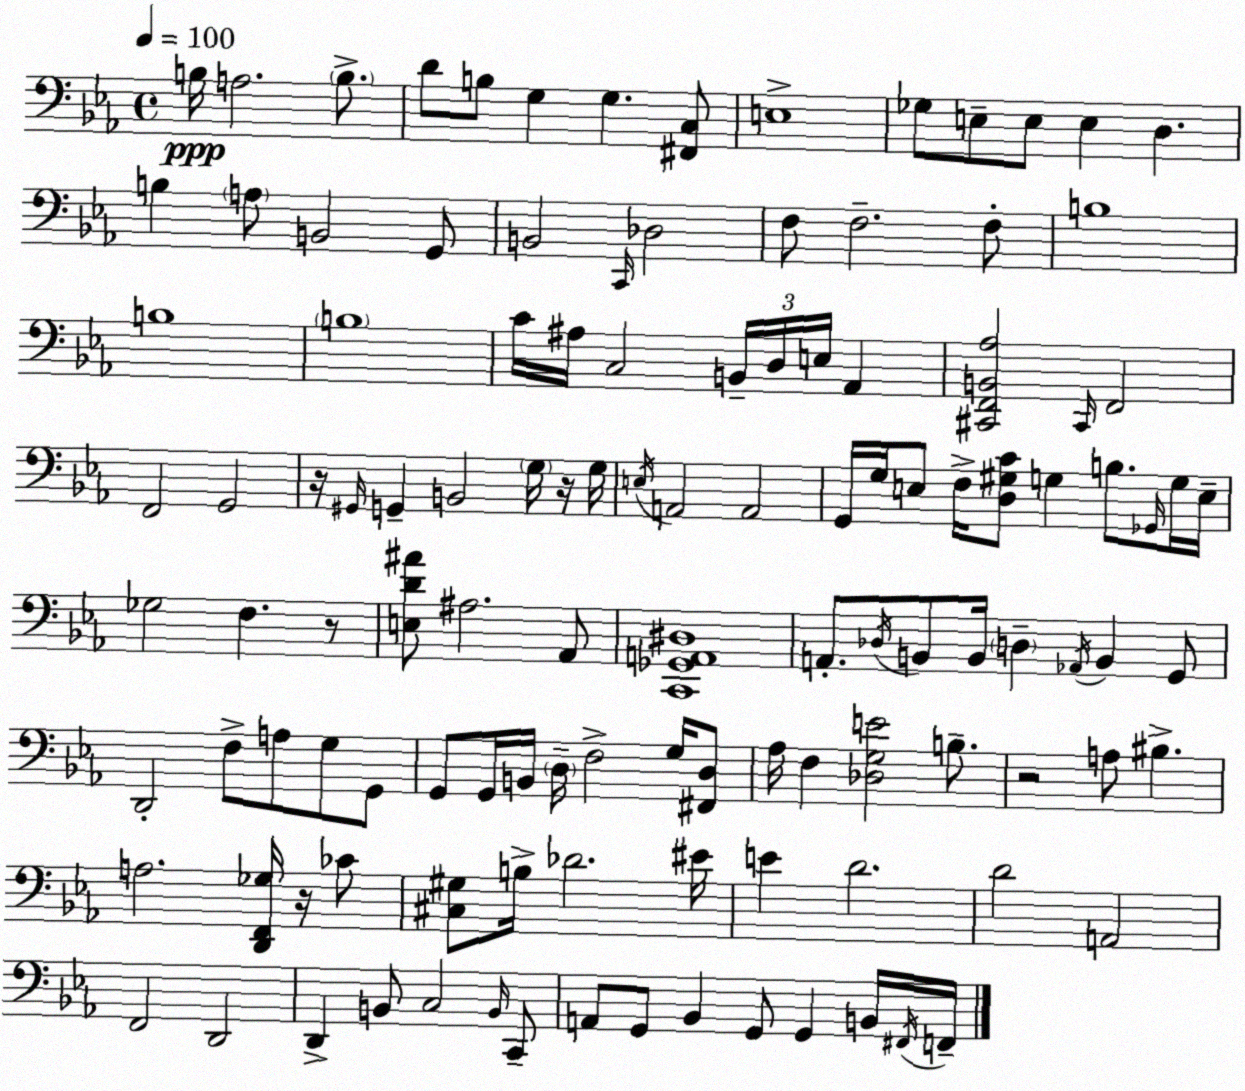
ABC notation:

X:1
T:
M:C
L:1/8
Q:1/4=100
K:Eb clef=bass
!ppp!=B,/2 =A,6 !accent!=B,3/2 | D =B, G,2 G,3 [^F,,C,] | !accent!=E,8 | _G, !tenuto!=E, =E, =E,2 D,3 |
=B,2 =A, =B,,4 G,, | =B,,4 {C,,/2} _D,4 | F, !tenuto!F,6 .F, | =B,8 |
=B,8 | =B,8 | C/2 ^A,/2 C,4 (3!tenuto!=B,,/2 D,/2 =E,/2 _A,,2 | [^C,,F,,=B,,A,]4 {^C,,/2} F,,4 |
F,,4 G,,4 | z/2 {^G,,/2} !tenuto!=G,,2 =B,,4 =G,/2 z/2 =G,/2 | {/=E,/2} =A,,4 =A,,4 | G,,/2 G,/2 =E, !accent!F,/2 [D,^G,C] =G,2 =B,3/2 {_G,,/2} =G,/2 !tenuto!=E,/2 |
_G,4 F,3 z | [=E,D^A] ^A,6 _A,, | [C,,_G,,=A,,^D,]8 | .=A,,3/2 {/_D,/2} =B,, =B,,/2 !tenuto!=D,2 {/_A,,/2} =B,,2 G,, |
.D,,4 !accent!F, =A, G, G,, | G,, G,,/2 =B,,/2 !tenuto!D,/2 !accent!F,4 G,/2 [^F,,D,] | A,/2 F,2 [_D,G,=E]4 !tenuto!=B,3/2 | z4 =A, !accent!^B,3 |
=A,6 [D,,F,,_G,]/2 z/2 _C | [^C,^G,] !accent!=B,/2 _D6 ^E/2 | =E2 D6 | D4 =A,,4 |
F,,4 D,,4 | !accent!D,,2 =B,, C,4 {=B,,/2} !tenuto!C,, | =A,, G,, B,,2 G,, G,,2 =B,,/2 {/^F,,/2} !tenuto!=F,,/2 |]